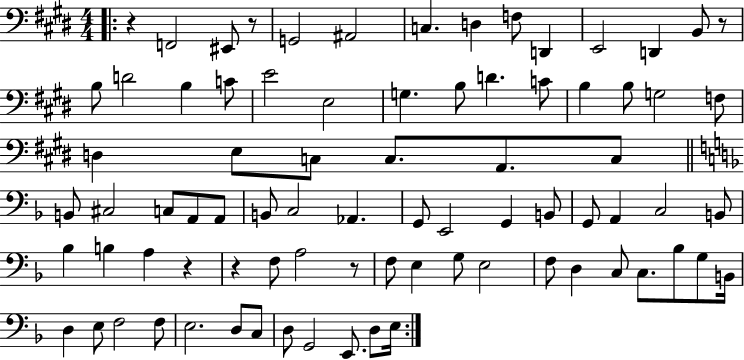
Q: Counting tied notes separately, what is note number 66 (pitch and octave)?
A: F3